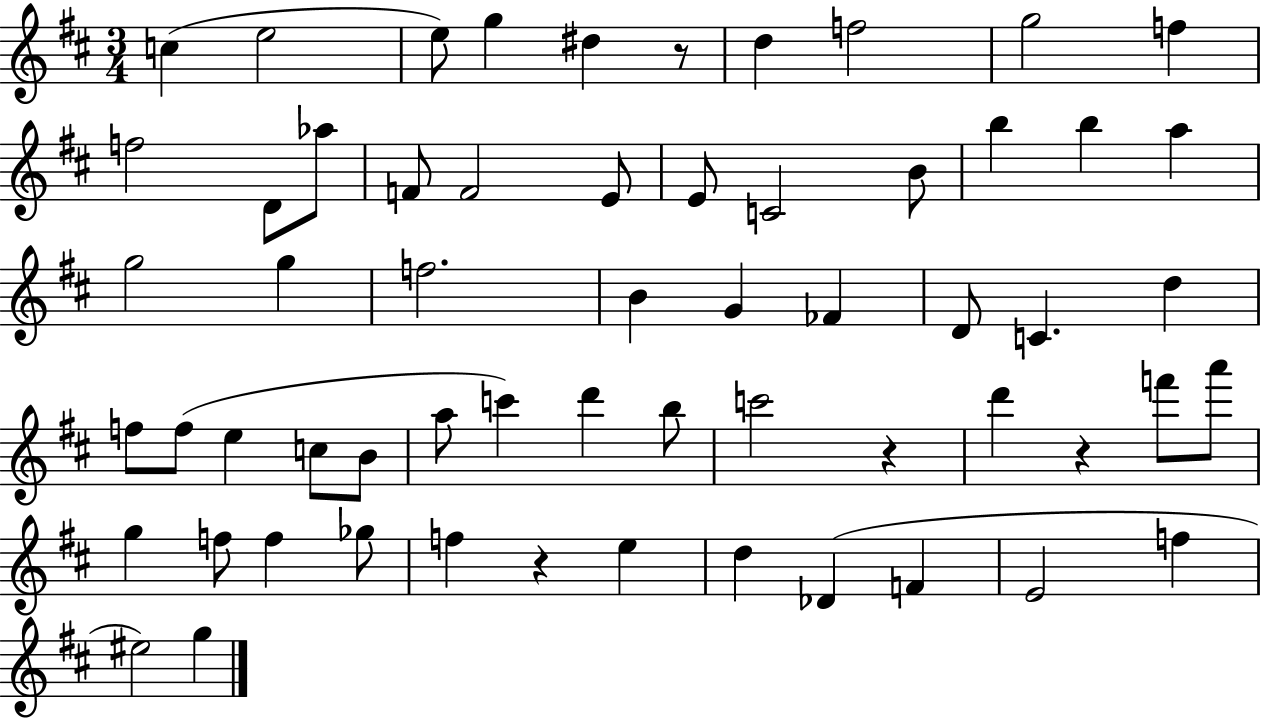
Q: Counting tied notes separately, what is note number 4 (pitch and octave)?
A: G5